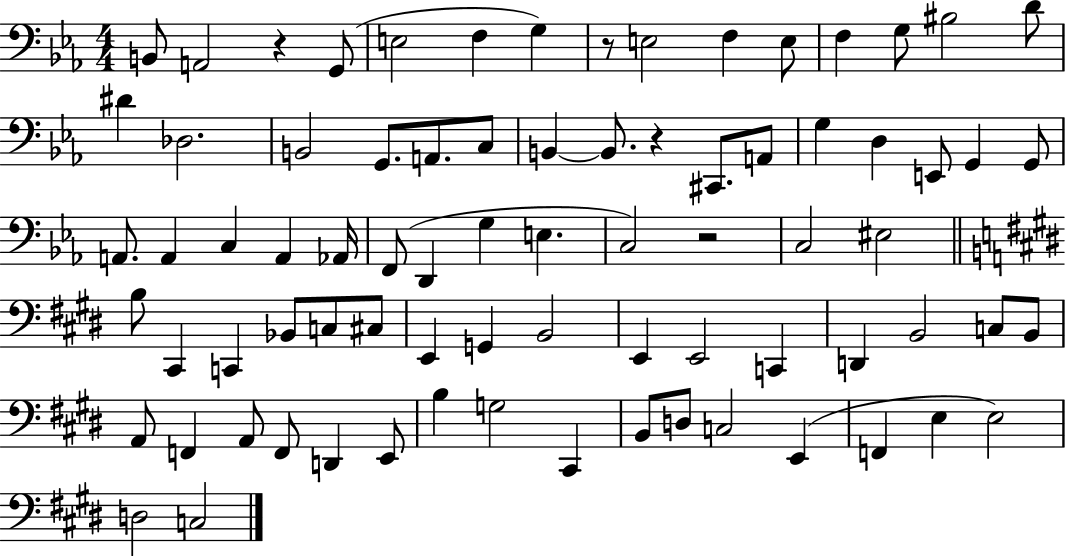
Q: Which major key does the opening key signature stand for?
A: Eb major